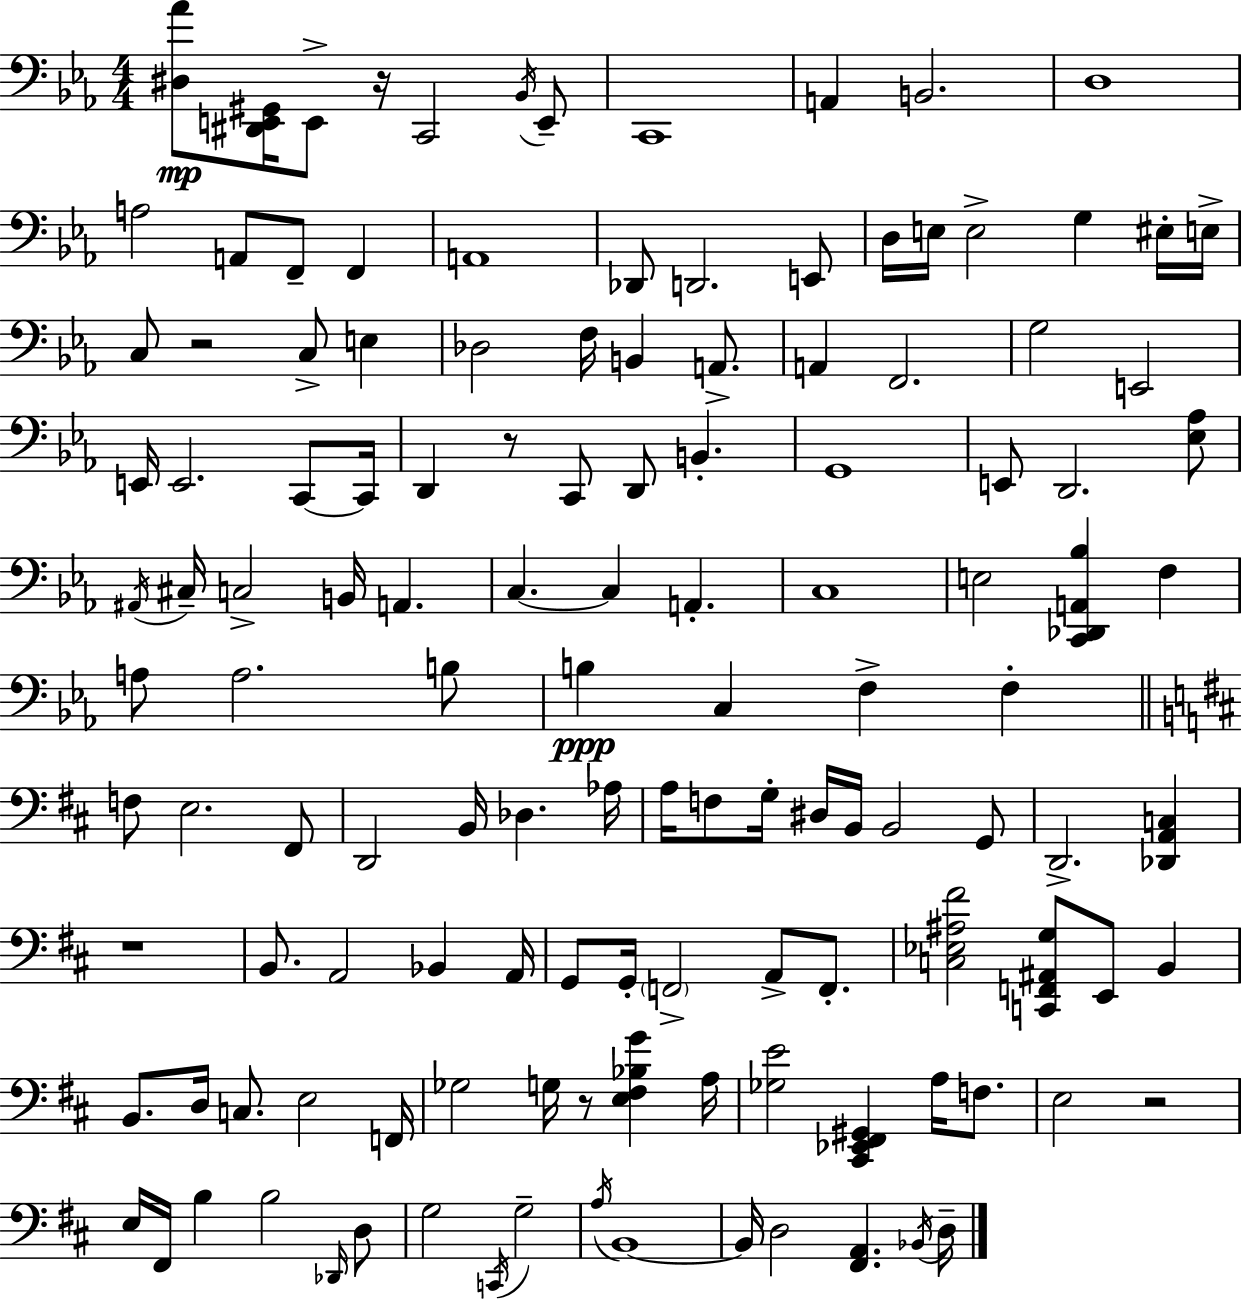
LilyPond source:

{
  \clef bass
  \numericTimeSignature
  \time 4/4
  \key c \minor
  <dis aes'>8\mp <dis, e, gis,>16 e,8-> r16 c,2 \acciaccatura { bes,16 } e,8-- | c,1 | a,4 b,2. | d1 | \break a2 a,8 f,8-- f,4 | a,1 | des,8 d,2. e,8 | d16 e16 e2-> g4 eis16-. e16-> | \break c8 r2 c8-> e4 | des2 f16 b,4 a,8.-> | a,4 f,2. | g2 e,2 | \break e,16 e,2. c,8~ c,16 | d,4 r8 c,8 d,8 b,4.-. | g,1 | e,8 d,2. <ees aes>8 | \break \acciaccatura { ais,16 } cis16-- c2-> b,16 a,4. | c4.~ c4 a,4.-. | c1 | e2 <c, des, a, bes>4 f4 | \break a8 a2. b8 | b4\ppp c4 f4-> f4-. | \bar "||" \break \key b \minor f8 e2. fis,8 | d,2 b,16 des4. aes16 | a16 f8 g16-. dis16 b,16 b,2 g,8 | d,2.-> <des, a, c>4 | \break r1 | b,8. a,2 bes,4 a,16 | g,8 g,16-. \parenthesize f,2-> a,8-> f,8.-. | <c ees ais fis'>2 <c, f, ais, g>8 e,8 b,4 | \break b,8. d16 c8. e2 f,16 | ges2 g16 r8 <e fis bes g'>4 a16 | <ges e'>2 <cis, ees, fis, gis,>4 a16 f8. | e2 r2 | \break e16 fis,16 b4 b2 \grace { des,16 } d8 | g2 \acciaccatura { c,16 } g2-- | \acciaccatura { a16 } b,1~ | b,16 d2 <fis, a,>4. \acciaccatura { bes,16 } d16-- | \break \bar "|."
}